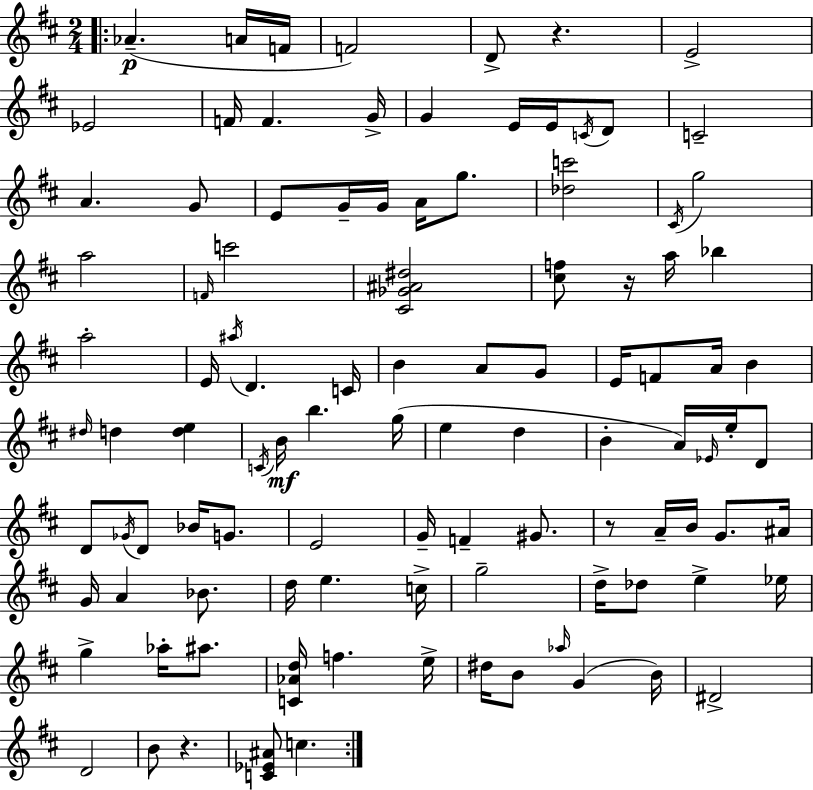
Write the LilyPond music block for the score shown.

{
  \clef treble
  \numericTimeSignature
  \time 2/4
  \key d \major
  \repeat volta 2 { \bar ".|:" aes'4.--(\p a'16 f'16 | f'2) | d'8-> r4. | e'2-> | \break ees'2 | f'16 f'4. g'16-> | g'4 e'16 e'16 \acciaccatura { c'16 } d'8 | c'2-- | \break a'4. g'8 | e'8 g'16-- g'16 a'16 g''8. | <des'' c'''>2 | \acciaccatura { cis'16 } g''2 | \break a''2 | \grace { f'16 } c'''2 | <cis' ges' ais' dis''>2 | <cis'' f''>8 r16 a''16 bes''4 | \break a''2-. | e'16 \acciaccatura { ais''16 } d'4. c'16 | b'4 a'8 g'8 | e'16 f'8 a'16 b'4 | \break \grace { dis''16 } d''4 <d'' e''>4 | \acciaccatura { c'16 } b'16\mf b''4. g''16( | e''4 d''4 | b'4-. a'16) \grace { ees'16 } e''16-. d'8 | \break d'8 \acciaccatura { ges'16 } d'8 bes'16 g'8. | e'2 | g'16-- f'4-- gis'8. | r8 a'16-- b'16 g'8. ais'16 | \break g'16 a'4 bes'8. | d''16 e''4. c''16-> | g''2-- | d''16-> des''8 e''4-> ees''16 | \break g''4-> aes''16-. ais''8. | <c' aes' d''>16 f''4. e''16-> | dis''16 b'8 \grace { aes''16 }( g'4 b'16) | dis'2-> | \break d'2 | b'8 r4. | <c' ees' ais'>8 c''4. | }
}